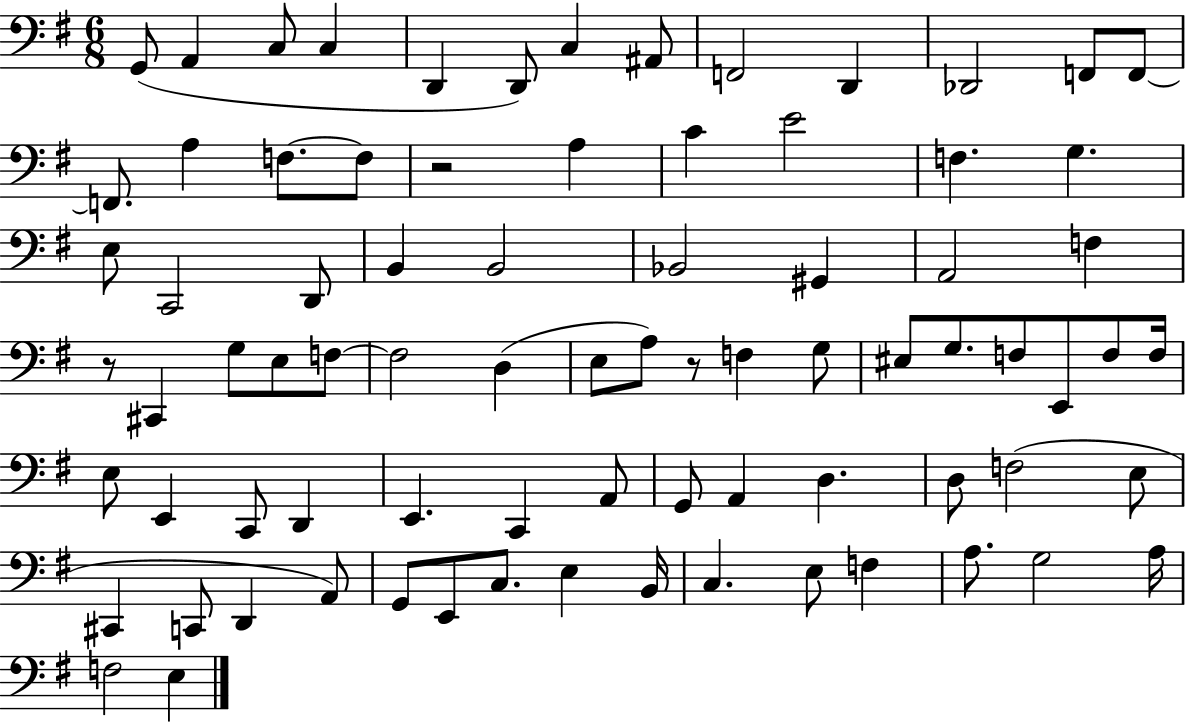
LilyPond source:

{
  \clef bass
  \numericTimeSignature
  \time 6/8
  \key g \major
  g,8( a,4 c8 c4 | d,4 d,8) c4 ais,8 | f,2 d,4 | des,2 f,8 f,8~ | \break f,8. a4 f8.~ f8 | r2 a4 | c'4 e'2 | f4. g4. | \break e8 c,2 d,8 | b,4 b,2 | bes,2 gis,4 | a,2 f4 | \break r8 cis,4 g8 e8 f8~ | f2 d4( | e8 a8) r8 f4 g8 | eis8 g8. f8 e,8 f8 f16 | \break e8 e,4 c,8 d,4 | e,4. c,4 a,8 | g,8 a,4 d4. | d8 f2( e8 | \break cis,4 c,8 d,4 a,8) | g,8 e,8 c8. e4 b,16 | c4. e8 f4 | a8. g2 a16 | \break f2 e4 | \bar "|."
}